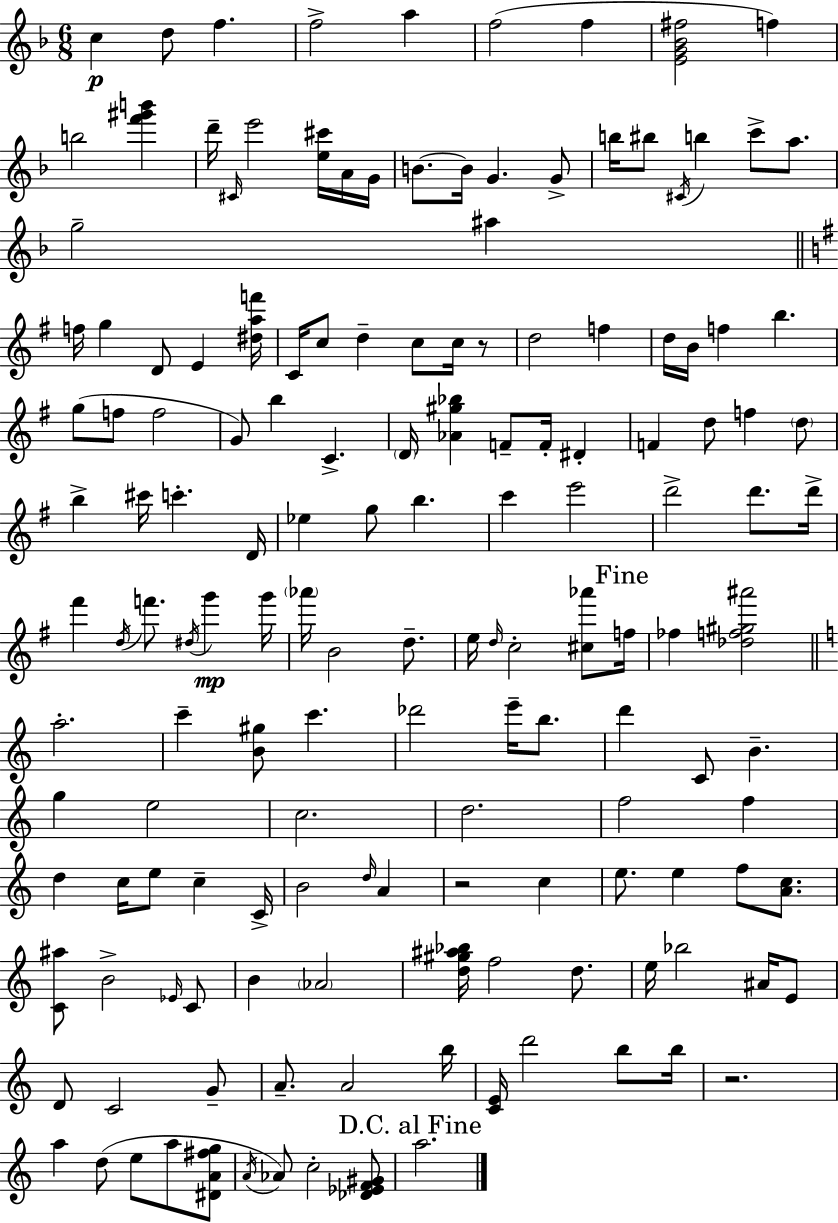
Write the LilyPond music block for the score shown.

{
  \clef treble
  \numericTimeSignature
  \time 6/8
  \key d \minor
  c''4\p d''8 f''4. | f''2-> a''4 | f''2( f''4 | <e' g' bes' fis''>2 f''4) | \break b''2 <f''' gis''' b'''>4 | d'''16-- \grace { cis'16 } e'''2 <e'' cis'''>16 a'16 g'16 | b'8.~ b'16 g'4. g'8-> | b''16 bis''8 \acciaccatura { cis'16 } b''4 c'''8-> a''8. | \break g''2-- ais''4 | \bar "||" \break \key g \major f''16 g''4 d'8 e'4 <dis'' a'' f'''>16 | c'16 c''8 d''4-- c''8 c''16 r8 | d''2 f''4 | d''16 b'16 f''4 b''4. | \break g''8( f''8 f''2 | g'8) b''4 c'4.-> | \parenthesize d'16 <aes' gis'' bes''>4 f'8-- f'16-. dis'4-. | f'4 d''8 f''4 \parenthesize d''8 | \break b''4-> cis'''16 c'''4.-. d'16 | ees''4 g''8 b''4. | c'''4 e'''2 | d'''2-> d'''8. d'''16-> | \break fis'''4 \acciaccatura { d''16 } f'''8. \acciaccatura { dis''16 }\mp g'''4 g'''16 | \parenthesize aes'''16 b'2 d''8.-- | e''16 \grace { d''16 } c''2-. <cis'' aes'''>8 f''16 | \once \override Score.RehearsalMark.break-visibility = #begin-of-line-invisible \once \override Score.RehearsalMark.self-alignment-X = #RIGHT \mark "Fine" fes''4 <des'' f'' gis'' ais'''>2 | \break \bar "||" \break \key a \minor a''2.-. | c'''4-- <b' gis''>8 c'''4. | des'''2 e'''16-- b''8. | d'''4 c'8 b'4.-- | \break g''4 e''2 | c''2. | d''2. | f''2 f''4 | \break d''4 c''16 e''8 c''4-- c'16-> | b'2 \grace { d''16 } a'4 | r2 c''4 | e''8. e''4 f''8 <a' c''>8. | \break <c' ais''>8 b'2-> \grace { ees'16 } c'8 | b'4 \parenthesize aes'2 | <d'' gis'' ais'' bes''>16 f''2 d''8. | e''16 bes''2 ais'16 e'8 | \break d'8 c'2 g'8-- | a'8.-- a'2 b''16 | <c' e'>16 d'''2 b''8 b''16 | r2. | \break a''4 d''8( e''8 a''8 <dis' a' fis'' g''>8 | \acciaccatura { a'16 } aes'8) c''2-. <des' ees' f' gis'>8 | a''2. | \once \override Score.RehearsalMark.break-visibility = #begin-of-line-invisible \once \override Score.RehearsalMark.self-alignment-X = #RIGHT \mark "D.C. al Fine" \bar "|."
}